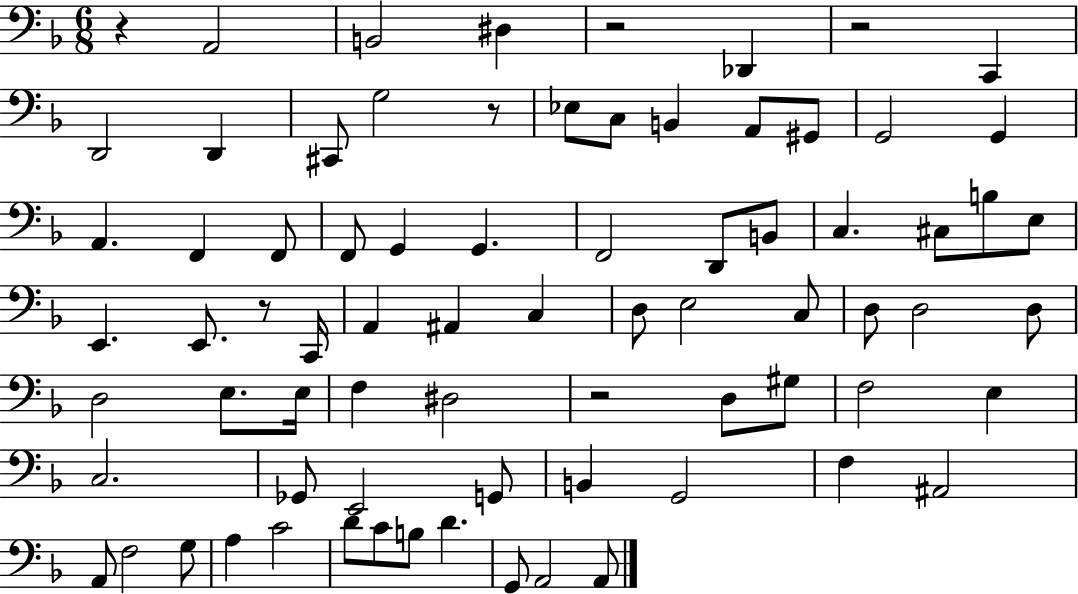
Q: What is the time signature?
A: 6/8